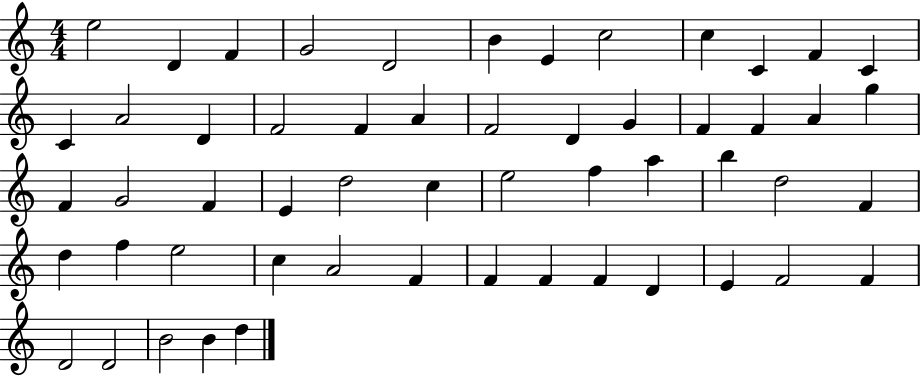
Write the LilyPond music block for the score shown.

{
  \clef treble
  \numericTimeSignature
  \time 4/4
  \key c \major
  e''2 d'4 f'4 | g'2 d'2 | b'4 e'4 c''2 | c''4 c'4 f'4 c'4 | \break c'4 a'2 d'4 | f'2 f'4 a'4 | f'2 d'4 g'4 | f'4 f'4 a'4 g''4 | \break f'4 g'2 f'4 | e'4 d''2 c''4 | e''2 f''4 a''4 | b''4 d''2 f'4 | \break d''4 f''4 e''2 | c''4 a'2 f'4 | f'4 f'4 f'4 d'4 | e'4 f'2 f'4 | \break d'2 d'2 | b'2 b'4 d''4 | \bar "|."
}